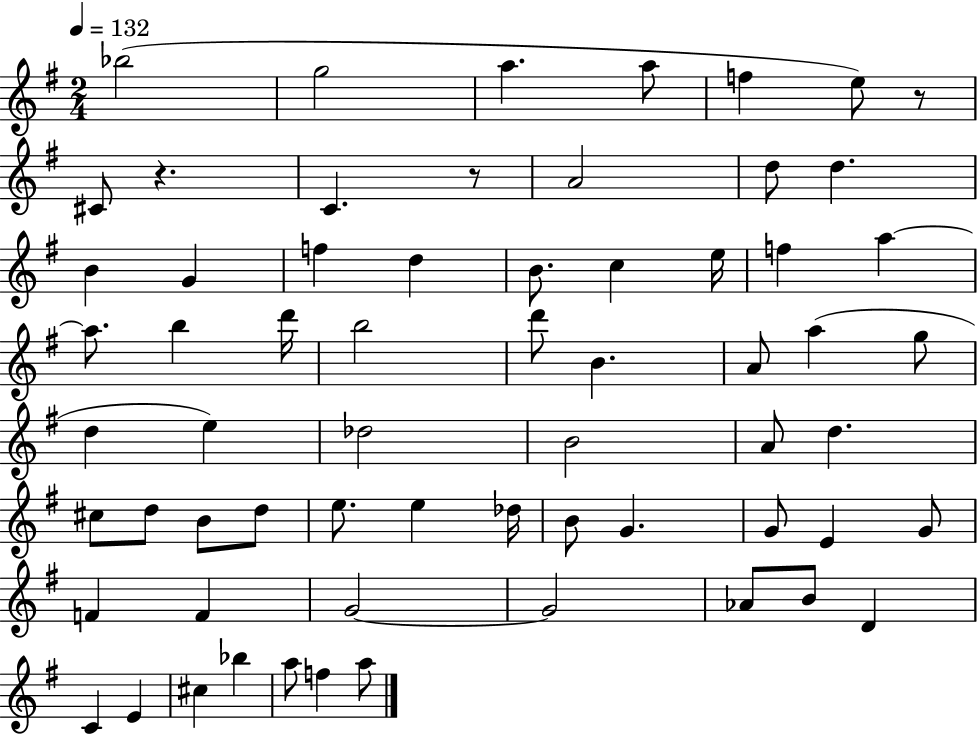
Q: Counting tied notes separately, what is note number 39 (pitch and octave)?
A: D5